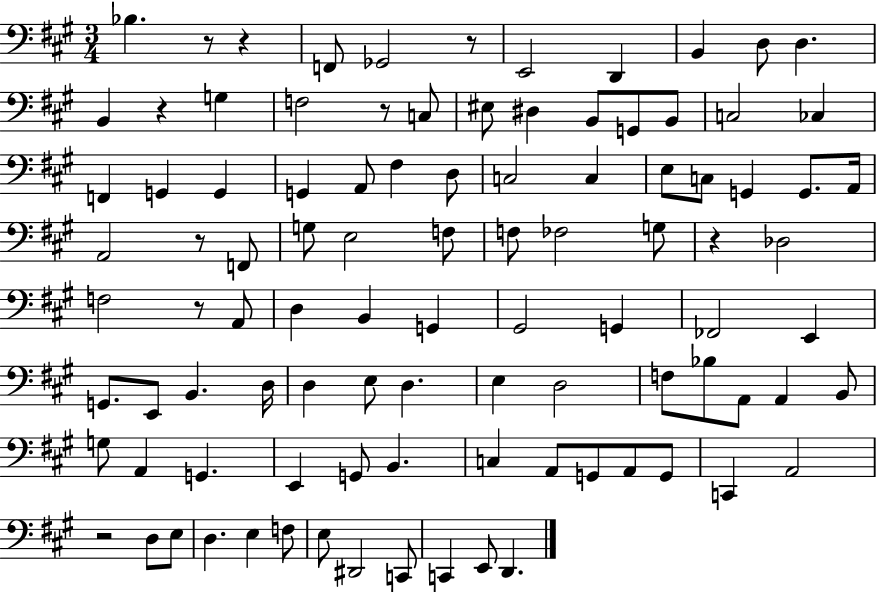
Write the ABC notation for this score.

X:1
T:
M:3/4
L:1/8
K:A clef=bass
_B,3 z z2 | =F,, _G,,4 z | E,,4 D,,2 | B,,2 D, D,3 |
B,,2 z2 =G,2 | =F,4 z =C, | ^E, ^D,2 B,, =G,, B,, | =C,4 _C,2 |
=F,,2 =G,,2 =G,,2 | =G,,2 A,, F,2 D, | =C,4 =C,2 | E, =C, =G,,2 =G,,3/2 A,,/2 |
A,,4 z =F,, | =G, E,4 =F, | =F, _F,4 =G, | z2 _D,4 |
=F,4 z A,, | D,2 B,,2 =G,,2 | G,,4 =G,,2 | _F,,4 E,,2 |
=G,,3/2 E,, B,,3 D,/2 | D,2 E, D,3 | E,2 D,4 | =F, _B, A,, A,,2 =B,, |
=G, A,,2 =G,,3 | E,,2 =G,, B,,3 | =C,2 A,, =G,, A,, =G,, | =C,,2 A,,4 |
z4 D, E, | D,3 E,2 =F, | E, ^D,,4 =C,, | =C,,2 E,, D,,3 |]